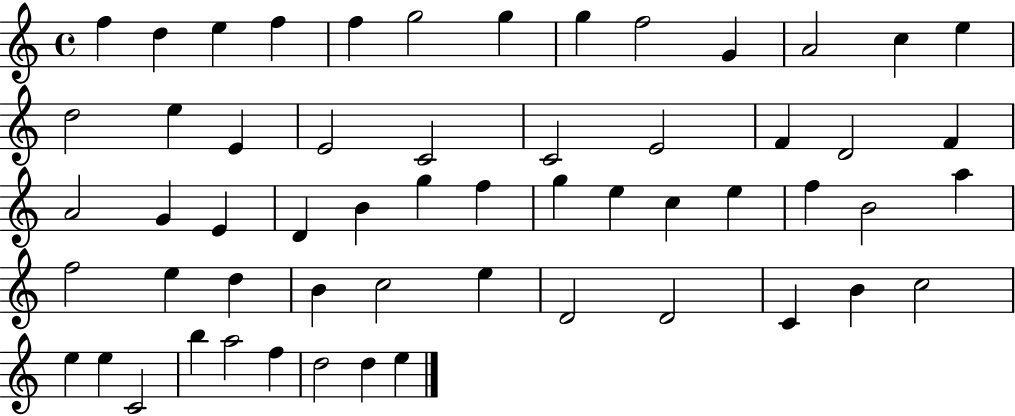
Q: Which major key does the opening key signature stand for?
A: C major